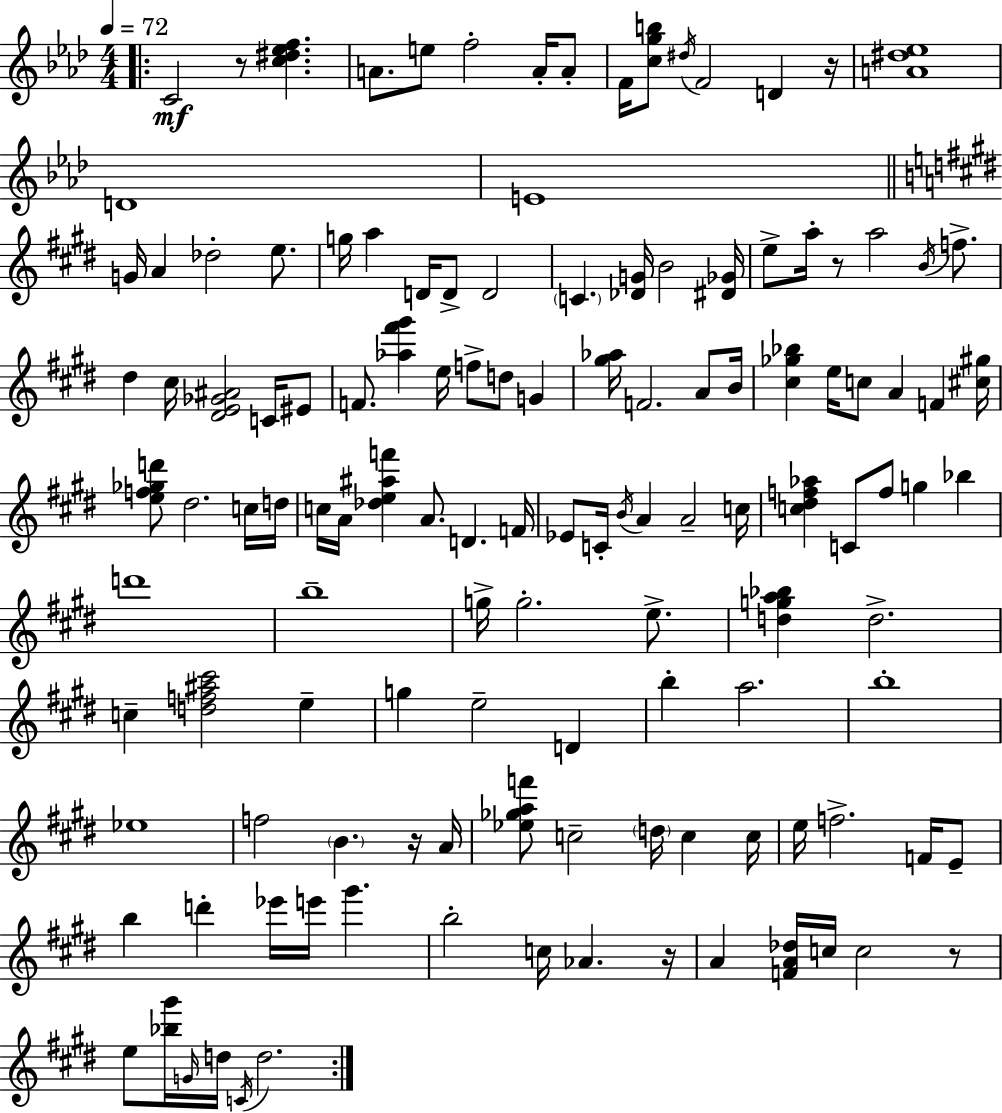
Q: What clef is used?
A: treble